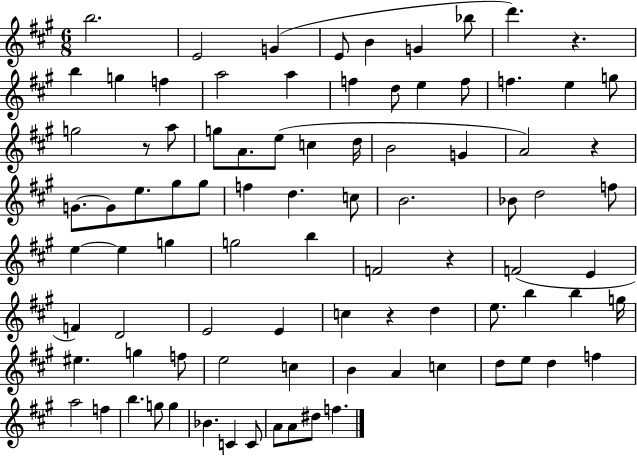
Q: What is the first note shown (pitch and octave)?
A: B5